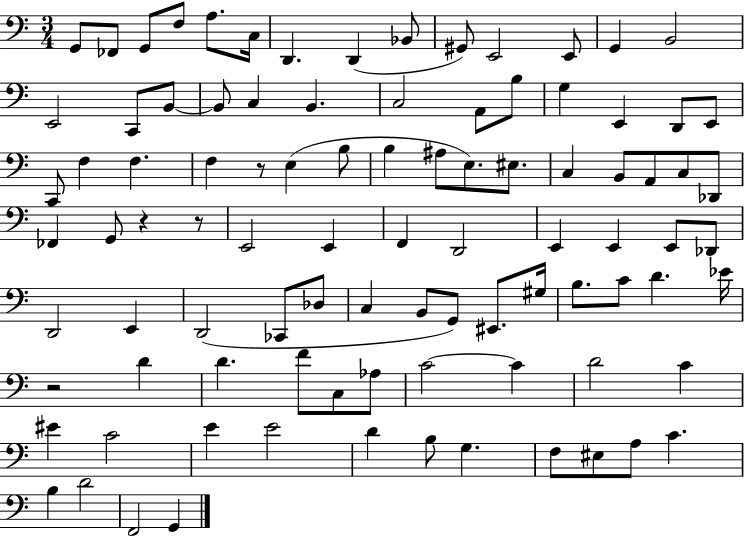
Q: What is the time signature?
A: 3/4